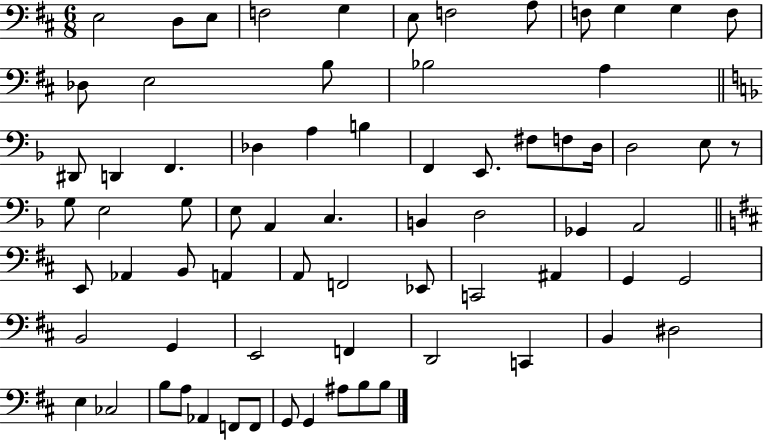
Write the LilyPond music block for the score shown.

{
  \clef bass
  \numericTimeSignature
  \time 6/8
  \key d \major
  e2 d8 e8 | f2 g4 | e8 f2 a8 | f8 g4 g4 f8 | \break des8 e2 b8 | bes2 a4 | \bar "||" \break \key d \minor dis,8 d,4 f,4. | des4 a4 b4 | f,4 e,8. fis8 f8 d16 | d2 e8 r8 | \break g8 e2 g8 | e8 a,4 c4. | b,4 d2 | ges,4 a,2 | \break \bar "||" \break \key d \major e,8 aes,4 b,8 a,4 | a,8 f,2 ees,8 | c,2 ais,4 | g,4 g,2 | \break b,2 g,4 | e,2 f,4 | d,2 c,4 | b,4 dis2 | \break e4 ces2 | b8 a8 aes,4 f,8 f,8 | g,8 g,4 ais8 b8 b8 | \bar "|."
}